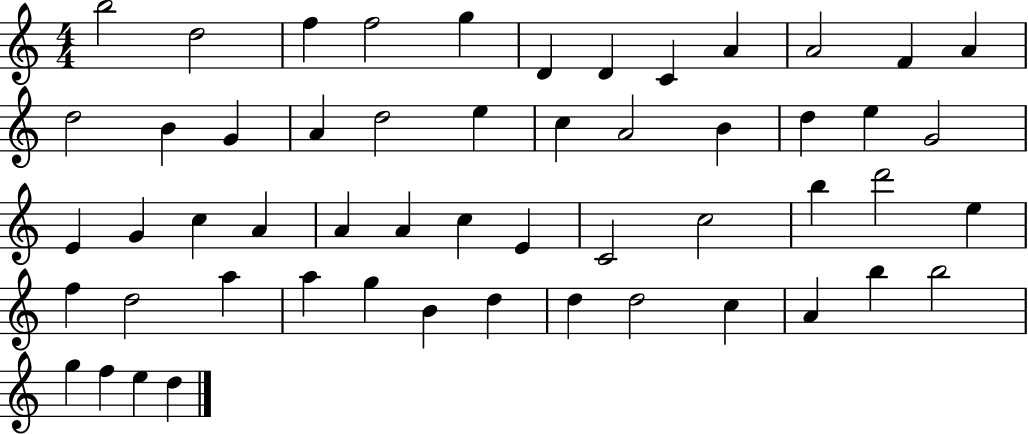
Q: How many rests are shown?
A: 0